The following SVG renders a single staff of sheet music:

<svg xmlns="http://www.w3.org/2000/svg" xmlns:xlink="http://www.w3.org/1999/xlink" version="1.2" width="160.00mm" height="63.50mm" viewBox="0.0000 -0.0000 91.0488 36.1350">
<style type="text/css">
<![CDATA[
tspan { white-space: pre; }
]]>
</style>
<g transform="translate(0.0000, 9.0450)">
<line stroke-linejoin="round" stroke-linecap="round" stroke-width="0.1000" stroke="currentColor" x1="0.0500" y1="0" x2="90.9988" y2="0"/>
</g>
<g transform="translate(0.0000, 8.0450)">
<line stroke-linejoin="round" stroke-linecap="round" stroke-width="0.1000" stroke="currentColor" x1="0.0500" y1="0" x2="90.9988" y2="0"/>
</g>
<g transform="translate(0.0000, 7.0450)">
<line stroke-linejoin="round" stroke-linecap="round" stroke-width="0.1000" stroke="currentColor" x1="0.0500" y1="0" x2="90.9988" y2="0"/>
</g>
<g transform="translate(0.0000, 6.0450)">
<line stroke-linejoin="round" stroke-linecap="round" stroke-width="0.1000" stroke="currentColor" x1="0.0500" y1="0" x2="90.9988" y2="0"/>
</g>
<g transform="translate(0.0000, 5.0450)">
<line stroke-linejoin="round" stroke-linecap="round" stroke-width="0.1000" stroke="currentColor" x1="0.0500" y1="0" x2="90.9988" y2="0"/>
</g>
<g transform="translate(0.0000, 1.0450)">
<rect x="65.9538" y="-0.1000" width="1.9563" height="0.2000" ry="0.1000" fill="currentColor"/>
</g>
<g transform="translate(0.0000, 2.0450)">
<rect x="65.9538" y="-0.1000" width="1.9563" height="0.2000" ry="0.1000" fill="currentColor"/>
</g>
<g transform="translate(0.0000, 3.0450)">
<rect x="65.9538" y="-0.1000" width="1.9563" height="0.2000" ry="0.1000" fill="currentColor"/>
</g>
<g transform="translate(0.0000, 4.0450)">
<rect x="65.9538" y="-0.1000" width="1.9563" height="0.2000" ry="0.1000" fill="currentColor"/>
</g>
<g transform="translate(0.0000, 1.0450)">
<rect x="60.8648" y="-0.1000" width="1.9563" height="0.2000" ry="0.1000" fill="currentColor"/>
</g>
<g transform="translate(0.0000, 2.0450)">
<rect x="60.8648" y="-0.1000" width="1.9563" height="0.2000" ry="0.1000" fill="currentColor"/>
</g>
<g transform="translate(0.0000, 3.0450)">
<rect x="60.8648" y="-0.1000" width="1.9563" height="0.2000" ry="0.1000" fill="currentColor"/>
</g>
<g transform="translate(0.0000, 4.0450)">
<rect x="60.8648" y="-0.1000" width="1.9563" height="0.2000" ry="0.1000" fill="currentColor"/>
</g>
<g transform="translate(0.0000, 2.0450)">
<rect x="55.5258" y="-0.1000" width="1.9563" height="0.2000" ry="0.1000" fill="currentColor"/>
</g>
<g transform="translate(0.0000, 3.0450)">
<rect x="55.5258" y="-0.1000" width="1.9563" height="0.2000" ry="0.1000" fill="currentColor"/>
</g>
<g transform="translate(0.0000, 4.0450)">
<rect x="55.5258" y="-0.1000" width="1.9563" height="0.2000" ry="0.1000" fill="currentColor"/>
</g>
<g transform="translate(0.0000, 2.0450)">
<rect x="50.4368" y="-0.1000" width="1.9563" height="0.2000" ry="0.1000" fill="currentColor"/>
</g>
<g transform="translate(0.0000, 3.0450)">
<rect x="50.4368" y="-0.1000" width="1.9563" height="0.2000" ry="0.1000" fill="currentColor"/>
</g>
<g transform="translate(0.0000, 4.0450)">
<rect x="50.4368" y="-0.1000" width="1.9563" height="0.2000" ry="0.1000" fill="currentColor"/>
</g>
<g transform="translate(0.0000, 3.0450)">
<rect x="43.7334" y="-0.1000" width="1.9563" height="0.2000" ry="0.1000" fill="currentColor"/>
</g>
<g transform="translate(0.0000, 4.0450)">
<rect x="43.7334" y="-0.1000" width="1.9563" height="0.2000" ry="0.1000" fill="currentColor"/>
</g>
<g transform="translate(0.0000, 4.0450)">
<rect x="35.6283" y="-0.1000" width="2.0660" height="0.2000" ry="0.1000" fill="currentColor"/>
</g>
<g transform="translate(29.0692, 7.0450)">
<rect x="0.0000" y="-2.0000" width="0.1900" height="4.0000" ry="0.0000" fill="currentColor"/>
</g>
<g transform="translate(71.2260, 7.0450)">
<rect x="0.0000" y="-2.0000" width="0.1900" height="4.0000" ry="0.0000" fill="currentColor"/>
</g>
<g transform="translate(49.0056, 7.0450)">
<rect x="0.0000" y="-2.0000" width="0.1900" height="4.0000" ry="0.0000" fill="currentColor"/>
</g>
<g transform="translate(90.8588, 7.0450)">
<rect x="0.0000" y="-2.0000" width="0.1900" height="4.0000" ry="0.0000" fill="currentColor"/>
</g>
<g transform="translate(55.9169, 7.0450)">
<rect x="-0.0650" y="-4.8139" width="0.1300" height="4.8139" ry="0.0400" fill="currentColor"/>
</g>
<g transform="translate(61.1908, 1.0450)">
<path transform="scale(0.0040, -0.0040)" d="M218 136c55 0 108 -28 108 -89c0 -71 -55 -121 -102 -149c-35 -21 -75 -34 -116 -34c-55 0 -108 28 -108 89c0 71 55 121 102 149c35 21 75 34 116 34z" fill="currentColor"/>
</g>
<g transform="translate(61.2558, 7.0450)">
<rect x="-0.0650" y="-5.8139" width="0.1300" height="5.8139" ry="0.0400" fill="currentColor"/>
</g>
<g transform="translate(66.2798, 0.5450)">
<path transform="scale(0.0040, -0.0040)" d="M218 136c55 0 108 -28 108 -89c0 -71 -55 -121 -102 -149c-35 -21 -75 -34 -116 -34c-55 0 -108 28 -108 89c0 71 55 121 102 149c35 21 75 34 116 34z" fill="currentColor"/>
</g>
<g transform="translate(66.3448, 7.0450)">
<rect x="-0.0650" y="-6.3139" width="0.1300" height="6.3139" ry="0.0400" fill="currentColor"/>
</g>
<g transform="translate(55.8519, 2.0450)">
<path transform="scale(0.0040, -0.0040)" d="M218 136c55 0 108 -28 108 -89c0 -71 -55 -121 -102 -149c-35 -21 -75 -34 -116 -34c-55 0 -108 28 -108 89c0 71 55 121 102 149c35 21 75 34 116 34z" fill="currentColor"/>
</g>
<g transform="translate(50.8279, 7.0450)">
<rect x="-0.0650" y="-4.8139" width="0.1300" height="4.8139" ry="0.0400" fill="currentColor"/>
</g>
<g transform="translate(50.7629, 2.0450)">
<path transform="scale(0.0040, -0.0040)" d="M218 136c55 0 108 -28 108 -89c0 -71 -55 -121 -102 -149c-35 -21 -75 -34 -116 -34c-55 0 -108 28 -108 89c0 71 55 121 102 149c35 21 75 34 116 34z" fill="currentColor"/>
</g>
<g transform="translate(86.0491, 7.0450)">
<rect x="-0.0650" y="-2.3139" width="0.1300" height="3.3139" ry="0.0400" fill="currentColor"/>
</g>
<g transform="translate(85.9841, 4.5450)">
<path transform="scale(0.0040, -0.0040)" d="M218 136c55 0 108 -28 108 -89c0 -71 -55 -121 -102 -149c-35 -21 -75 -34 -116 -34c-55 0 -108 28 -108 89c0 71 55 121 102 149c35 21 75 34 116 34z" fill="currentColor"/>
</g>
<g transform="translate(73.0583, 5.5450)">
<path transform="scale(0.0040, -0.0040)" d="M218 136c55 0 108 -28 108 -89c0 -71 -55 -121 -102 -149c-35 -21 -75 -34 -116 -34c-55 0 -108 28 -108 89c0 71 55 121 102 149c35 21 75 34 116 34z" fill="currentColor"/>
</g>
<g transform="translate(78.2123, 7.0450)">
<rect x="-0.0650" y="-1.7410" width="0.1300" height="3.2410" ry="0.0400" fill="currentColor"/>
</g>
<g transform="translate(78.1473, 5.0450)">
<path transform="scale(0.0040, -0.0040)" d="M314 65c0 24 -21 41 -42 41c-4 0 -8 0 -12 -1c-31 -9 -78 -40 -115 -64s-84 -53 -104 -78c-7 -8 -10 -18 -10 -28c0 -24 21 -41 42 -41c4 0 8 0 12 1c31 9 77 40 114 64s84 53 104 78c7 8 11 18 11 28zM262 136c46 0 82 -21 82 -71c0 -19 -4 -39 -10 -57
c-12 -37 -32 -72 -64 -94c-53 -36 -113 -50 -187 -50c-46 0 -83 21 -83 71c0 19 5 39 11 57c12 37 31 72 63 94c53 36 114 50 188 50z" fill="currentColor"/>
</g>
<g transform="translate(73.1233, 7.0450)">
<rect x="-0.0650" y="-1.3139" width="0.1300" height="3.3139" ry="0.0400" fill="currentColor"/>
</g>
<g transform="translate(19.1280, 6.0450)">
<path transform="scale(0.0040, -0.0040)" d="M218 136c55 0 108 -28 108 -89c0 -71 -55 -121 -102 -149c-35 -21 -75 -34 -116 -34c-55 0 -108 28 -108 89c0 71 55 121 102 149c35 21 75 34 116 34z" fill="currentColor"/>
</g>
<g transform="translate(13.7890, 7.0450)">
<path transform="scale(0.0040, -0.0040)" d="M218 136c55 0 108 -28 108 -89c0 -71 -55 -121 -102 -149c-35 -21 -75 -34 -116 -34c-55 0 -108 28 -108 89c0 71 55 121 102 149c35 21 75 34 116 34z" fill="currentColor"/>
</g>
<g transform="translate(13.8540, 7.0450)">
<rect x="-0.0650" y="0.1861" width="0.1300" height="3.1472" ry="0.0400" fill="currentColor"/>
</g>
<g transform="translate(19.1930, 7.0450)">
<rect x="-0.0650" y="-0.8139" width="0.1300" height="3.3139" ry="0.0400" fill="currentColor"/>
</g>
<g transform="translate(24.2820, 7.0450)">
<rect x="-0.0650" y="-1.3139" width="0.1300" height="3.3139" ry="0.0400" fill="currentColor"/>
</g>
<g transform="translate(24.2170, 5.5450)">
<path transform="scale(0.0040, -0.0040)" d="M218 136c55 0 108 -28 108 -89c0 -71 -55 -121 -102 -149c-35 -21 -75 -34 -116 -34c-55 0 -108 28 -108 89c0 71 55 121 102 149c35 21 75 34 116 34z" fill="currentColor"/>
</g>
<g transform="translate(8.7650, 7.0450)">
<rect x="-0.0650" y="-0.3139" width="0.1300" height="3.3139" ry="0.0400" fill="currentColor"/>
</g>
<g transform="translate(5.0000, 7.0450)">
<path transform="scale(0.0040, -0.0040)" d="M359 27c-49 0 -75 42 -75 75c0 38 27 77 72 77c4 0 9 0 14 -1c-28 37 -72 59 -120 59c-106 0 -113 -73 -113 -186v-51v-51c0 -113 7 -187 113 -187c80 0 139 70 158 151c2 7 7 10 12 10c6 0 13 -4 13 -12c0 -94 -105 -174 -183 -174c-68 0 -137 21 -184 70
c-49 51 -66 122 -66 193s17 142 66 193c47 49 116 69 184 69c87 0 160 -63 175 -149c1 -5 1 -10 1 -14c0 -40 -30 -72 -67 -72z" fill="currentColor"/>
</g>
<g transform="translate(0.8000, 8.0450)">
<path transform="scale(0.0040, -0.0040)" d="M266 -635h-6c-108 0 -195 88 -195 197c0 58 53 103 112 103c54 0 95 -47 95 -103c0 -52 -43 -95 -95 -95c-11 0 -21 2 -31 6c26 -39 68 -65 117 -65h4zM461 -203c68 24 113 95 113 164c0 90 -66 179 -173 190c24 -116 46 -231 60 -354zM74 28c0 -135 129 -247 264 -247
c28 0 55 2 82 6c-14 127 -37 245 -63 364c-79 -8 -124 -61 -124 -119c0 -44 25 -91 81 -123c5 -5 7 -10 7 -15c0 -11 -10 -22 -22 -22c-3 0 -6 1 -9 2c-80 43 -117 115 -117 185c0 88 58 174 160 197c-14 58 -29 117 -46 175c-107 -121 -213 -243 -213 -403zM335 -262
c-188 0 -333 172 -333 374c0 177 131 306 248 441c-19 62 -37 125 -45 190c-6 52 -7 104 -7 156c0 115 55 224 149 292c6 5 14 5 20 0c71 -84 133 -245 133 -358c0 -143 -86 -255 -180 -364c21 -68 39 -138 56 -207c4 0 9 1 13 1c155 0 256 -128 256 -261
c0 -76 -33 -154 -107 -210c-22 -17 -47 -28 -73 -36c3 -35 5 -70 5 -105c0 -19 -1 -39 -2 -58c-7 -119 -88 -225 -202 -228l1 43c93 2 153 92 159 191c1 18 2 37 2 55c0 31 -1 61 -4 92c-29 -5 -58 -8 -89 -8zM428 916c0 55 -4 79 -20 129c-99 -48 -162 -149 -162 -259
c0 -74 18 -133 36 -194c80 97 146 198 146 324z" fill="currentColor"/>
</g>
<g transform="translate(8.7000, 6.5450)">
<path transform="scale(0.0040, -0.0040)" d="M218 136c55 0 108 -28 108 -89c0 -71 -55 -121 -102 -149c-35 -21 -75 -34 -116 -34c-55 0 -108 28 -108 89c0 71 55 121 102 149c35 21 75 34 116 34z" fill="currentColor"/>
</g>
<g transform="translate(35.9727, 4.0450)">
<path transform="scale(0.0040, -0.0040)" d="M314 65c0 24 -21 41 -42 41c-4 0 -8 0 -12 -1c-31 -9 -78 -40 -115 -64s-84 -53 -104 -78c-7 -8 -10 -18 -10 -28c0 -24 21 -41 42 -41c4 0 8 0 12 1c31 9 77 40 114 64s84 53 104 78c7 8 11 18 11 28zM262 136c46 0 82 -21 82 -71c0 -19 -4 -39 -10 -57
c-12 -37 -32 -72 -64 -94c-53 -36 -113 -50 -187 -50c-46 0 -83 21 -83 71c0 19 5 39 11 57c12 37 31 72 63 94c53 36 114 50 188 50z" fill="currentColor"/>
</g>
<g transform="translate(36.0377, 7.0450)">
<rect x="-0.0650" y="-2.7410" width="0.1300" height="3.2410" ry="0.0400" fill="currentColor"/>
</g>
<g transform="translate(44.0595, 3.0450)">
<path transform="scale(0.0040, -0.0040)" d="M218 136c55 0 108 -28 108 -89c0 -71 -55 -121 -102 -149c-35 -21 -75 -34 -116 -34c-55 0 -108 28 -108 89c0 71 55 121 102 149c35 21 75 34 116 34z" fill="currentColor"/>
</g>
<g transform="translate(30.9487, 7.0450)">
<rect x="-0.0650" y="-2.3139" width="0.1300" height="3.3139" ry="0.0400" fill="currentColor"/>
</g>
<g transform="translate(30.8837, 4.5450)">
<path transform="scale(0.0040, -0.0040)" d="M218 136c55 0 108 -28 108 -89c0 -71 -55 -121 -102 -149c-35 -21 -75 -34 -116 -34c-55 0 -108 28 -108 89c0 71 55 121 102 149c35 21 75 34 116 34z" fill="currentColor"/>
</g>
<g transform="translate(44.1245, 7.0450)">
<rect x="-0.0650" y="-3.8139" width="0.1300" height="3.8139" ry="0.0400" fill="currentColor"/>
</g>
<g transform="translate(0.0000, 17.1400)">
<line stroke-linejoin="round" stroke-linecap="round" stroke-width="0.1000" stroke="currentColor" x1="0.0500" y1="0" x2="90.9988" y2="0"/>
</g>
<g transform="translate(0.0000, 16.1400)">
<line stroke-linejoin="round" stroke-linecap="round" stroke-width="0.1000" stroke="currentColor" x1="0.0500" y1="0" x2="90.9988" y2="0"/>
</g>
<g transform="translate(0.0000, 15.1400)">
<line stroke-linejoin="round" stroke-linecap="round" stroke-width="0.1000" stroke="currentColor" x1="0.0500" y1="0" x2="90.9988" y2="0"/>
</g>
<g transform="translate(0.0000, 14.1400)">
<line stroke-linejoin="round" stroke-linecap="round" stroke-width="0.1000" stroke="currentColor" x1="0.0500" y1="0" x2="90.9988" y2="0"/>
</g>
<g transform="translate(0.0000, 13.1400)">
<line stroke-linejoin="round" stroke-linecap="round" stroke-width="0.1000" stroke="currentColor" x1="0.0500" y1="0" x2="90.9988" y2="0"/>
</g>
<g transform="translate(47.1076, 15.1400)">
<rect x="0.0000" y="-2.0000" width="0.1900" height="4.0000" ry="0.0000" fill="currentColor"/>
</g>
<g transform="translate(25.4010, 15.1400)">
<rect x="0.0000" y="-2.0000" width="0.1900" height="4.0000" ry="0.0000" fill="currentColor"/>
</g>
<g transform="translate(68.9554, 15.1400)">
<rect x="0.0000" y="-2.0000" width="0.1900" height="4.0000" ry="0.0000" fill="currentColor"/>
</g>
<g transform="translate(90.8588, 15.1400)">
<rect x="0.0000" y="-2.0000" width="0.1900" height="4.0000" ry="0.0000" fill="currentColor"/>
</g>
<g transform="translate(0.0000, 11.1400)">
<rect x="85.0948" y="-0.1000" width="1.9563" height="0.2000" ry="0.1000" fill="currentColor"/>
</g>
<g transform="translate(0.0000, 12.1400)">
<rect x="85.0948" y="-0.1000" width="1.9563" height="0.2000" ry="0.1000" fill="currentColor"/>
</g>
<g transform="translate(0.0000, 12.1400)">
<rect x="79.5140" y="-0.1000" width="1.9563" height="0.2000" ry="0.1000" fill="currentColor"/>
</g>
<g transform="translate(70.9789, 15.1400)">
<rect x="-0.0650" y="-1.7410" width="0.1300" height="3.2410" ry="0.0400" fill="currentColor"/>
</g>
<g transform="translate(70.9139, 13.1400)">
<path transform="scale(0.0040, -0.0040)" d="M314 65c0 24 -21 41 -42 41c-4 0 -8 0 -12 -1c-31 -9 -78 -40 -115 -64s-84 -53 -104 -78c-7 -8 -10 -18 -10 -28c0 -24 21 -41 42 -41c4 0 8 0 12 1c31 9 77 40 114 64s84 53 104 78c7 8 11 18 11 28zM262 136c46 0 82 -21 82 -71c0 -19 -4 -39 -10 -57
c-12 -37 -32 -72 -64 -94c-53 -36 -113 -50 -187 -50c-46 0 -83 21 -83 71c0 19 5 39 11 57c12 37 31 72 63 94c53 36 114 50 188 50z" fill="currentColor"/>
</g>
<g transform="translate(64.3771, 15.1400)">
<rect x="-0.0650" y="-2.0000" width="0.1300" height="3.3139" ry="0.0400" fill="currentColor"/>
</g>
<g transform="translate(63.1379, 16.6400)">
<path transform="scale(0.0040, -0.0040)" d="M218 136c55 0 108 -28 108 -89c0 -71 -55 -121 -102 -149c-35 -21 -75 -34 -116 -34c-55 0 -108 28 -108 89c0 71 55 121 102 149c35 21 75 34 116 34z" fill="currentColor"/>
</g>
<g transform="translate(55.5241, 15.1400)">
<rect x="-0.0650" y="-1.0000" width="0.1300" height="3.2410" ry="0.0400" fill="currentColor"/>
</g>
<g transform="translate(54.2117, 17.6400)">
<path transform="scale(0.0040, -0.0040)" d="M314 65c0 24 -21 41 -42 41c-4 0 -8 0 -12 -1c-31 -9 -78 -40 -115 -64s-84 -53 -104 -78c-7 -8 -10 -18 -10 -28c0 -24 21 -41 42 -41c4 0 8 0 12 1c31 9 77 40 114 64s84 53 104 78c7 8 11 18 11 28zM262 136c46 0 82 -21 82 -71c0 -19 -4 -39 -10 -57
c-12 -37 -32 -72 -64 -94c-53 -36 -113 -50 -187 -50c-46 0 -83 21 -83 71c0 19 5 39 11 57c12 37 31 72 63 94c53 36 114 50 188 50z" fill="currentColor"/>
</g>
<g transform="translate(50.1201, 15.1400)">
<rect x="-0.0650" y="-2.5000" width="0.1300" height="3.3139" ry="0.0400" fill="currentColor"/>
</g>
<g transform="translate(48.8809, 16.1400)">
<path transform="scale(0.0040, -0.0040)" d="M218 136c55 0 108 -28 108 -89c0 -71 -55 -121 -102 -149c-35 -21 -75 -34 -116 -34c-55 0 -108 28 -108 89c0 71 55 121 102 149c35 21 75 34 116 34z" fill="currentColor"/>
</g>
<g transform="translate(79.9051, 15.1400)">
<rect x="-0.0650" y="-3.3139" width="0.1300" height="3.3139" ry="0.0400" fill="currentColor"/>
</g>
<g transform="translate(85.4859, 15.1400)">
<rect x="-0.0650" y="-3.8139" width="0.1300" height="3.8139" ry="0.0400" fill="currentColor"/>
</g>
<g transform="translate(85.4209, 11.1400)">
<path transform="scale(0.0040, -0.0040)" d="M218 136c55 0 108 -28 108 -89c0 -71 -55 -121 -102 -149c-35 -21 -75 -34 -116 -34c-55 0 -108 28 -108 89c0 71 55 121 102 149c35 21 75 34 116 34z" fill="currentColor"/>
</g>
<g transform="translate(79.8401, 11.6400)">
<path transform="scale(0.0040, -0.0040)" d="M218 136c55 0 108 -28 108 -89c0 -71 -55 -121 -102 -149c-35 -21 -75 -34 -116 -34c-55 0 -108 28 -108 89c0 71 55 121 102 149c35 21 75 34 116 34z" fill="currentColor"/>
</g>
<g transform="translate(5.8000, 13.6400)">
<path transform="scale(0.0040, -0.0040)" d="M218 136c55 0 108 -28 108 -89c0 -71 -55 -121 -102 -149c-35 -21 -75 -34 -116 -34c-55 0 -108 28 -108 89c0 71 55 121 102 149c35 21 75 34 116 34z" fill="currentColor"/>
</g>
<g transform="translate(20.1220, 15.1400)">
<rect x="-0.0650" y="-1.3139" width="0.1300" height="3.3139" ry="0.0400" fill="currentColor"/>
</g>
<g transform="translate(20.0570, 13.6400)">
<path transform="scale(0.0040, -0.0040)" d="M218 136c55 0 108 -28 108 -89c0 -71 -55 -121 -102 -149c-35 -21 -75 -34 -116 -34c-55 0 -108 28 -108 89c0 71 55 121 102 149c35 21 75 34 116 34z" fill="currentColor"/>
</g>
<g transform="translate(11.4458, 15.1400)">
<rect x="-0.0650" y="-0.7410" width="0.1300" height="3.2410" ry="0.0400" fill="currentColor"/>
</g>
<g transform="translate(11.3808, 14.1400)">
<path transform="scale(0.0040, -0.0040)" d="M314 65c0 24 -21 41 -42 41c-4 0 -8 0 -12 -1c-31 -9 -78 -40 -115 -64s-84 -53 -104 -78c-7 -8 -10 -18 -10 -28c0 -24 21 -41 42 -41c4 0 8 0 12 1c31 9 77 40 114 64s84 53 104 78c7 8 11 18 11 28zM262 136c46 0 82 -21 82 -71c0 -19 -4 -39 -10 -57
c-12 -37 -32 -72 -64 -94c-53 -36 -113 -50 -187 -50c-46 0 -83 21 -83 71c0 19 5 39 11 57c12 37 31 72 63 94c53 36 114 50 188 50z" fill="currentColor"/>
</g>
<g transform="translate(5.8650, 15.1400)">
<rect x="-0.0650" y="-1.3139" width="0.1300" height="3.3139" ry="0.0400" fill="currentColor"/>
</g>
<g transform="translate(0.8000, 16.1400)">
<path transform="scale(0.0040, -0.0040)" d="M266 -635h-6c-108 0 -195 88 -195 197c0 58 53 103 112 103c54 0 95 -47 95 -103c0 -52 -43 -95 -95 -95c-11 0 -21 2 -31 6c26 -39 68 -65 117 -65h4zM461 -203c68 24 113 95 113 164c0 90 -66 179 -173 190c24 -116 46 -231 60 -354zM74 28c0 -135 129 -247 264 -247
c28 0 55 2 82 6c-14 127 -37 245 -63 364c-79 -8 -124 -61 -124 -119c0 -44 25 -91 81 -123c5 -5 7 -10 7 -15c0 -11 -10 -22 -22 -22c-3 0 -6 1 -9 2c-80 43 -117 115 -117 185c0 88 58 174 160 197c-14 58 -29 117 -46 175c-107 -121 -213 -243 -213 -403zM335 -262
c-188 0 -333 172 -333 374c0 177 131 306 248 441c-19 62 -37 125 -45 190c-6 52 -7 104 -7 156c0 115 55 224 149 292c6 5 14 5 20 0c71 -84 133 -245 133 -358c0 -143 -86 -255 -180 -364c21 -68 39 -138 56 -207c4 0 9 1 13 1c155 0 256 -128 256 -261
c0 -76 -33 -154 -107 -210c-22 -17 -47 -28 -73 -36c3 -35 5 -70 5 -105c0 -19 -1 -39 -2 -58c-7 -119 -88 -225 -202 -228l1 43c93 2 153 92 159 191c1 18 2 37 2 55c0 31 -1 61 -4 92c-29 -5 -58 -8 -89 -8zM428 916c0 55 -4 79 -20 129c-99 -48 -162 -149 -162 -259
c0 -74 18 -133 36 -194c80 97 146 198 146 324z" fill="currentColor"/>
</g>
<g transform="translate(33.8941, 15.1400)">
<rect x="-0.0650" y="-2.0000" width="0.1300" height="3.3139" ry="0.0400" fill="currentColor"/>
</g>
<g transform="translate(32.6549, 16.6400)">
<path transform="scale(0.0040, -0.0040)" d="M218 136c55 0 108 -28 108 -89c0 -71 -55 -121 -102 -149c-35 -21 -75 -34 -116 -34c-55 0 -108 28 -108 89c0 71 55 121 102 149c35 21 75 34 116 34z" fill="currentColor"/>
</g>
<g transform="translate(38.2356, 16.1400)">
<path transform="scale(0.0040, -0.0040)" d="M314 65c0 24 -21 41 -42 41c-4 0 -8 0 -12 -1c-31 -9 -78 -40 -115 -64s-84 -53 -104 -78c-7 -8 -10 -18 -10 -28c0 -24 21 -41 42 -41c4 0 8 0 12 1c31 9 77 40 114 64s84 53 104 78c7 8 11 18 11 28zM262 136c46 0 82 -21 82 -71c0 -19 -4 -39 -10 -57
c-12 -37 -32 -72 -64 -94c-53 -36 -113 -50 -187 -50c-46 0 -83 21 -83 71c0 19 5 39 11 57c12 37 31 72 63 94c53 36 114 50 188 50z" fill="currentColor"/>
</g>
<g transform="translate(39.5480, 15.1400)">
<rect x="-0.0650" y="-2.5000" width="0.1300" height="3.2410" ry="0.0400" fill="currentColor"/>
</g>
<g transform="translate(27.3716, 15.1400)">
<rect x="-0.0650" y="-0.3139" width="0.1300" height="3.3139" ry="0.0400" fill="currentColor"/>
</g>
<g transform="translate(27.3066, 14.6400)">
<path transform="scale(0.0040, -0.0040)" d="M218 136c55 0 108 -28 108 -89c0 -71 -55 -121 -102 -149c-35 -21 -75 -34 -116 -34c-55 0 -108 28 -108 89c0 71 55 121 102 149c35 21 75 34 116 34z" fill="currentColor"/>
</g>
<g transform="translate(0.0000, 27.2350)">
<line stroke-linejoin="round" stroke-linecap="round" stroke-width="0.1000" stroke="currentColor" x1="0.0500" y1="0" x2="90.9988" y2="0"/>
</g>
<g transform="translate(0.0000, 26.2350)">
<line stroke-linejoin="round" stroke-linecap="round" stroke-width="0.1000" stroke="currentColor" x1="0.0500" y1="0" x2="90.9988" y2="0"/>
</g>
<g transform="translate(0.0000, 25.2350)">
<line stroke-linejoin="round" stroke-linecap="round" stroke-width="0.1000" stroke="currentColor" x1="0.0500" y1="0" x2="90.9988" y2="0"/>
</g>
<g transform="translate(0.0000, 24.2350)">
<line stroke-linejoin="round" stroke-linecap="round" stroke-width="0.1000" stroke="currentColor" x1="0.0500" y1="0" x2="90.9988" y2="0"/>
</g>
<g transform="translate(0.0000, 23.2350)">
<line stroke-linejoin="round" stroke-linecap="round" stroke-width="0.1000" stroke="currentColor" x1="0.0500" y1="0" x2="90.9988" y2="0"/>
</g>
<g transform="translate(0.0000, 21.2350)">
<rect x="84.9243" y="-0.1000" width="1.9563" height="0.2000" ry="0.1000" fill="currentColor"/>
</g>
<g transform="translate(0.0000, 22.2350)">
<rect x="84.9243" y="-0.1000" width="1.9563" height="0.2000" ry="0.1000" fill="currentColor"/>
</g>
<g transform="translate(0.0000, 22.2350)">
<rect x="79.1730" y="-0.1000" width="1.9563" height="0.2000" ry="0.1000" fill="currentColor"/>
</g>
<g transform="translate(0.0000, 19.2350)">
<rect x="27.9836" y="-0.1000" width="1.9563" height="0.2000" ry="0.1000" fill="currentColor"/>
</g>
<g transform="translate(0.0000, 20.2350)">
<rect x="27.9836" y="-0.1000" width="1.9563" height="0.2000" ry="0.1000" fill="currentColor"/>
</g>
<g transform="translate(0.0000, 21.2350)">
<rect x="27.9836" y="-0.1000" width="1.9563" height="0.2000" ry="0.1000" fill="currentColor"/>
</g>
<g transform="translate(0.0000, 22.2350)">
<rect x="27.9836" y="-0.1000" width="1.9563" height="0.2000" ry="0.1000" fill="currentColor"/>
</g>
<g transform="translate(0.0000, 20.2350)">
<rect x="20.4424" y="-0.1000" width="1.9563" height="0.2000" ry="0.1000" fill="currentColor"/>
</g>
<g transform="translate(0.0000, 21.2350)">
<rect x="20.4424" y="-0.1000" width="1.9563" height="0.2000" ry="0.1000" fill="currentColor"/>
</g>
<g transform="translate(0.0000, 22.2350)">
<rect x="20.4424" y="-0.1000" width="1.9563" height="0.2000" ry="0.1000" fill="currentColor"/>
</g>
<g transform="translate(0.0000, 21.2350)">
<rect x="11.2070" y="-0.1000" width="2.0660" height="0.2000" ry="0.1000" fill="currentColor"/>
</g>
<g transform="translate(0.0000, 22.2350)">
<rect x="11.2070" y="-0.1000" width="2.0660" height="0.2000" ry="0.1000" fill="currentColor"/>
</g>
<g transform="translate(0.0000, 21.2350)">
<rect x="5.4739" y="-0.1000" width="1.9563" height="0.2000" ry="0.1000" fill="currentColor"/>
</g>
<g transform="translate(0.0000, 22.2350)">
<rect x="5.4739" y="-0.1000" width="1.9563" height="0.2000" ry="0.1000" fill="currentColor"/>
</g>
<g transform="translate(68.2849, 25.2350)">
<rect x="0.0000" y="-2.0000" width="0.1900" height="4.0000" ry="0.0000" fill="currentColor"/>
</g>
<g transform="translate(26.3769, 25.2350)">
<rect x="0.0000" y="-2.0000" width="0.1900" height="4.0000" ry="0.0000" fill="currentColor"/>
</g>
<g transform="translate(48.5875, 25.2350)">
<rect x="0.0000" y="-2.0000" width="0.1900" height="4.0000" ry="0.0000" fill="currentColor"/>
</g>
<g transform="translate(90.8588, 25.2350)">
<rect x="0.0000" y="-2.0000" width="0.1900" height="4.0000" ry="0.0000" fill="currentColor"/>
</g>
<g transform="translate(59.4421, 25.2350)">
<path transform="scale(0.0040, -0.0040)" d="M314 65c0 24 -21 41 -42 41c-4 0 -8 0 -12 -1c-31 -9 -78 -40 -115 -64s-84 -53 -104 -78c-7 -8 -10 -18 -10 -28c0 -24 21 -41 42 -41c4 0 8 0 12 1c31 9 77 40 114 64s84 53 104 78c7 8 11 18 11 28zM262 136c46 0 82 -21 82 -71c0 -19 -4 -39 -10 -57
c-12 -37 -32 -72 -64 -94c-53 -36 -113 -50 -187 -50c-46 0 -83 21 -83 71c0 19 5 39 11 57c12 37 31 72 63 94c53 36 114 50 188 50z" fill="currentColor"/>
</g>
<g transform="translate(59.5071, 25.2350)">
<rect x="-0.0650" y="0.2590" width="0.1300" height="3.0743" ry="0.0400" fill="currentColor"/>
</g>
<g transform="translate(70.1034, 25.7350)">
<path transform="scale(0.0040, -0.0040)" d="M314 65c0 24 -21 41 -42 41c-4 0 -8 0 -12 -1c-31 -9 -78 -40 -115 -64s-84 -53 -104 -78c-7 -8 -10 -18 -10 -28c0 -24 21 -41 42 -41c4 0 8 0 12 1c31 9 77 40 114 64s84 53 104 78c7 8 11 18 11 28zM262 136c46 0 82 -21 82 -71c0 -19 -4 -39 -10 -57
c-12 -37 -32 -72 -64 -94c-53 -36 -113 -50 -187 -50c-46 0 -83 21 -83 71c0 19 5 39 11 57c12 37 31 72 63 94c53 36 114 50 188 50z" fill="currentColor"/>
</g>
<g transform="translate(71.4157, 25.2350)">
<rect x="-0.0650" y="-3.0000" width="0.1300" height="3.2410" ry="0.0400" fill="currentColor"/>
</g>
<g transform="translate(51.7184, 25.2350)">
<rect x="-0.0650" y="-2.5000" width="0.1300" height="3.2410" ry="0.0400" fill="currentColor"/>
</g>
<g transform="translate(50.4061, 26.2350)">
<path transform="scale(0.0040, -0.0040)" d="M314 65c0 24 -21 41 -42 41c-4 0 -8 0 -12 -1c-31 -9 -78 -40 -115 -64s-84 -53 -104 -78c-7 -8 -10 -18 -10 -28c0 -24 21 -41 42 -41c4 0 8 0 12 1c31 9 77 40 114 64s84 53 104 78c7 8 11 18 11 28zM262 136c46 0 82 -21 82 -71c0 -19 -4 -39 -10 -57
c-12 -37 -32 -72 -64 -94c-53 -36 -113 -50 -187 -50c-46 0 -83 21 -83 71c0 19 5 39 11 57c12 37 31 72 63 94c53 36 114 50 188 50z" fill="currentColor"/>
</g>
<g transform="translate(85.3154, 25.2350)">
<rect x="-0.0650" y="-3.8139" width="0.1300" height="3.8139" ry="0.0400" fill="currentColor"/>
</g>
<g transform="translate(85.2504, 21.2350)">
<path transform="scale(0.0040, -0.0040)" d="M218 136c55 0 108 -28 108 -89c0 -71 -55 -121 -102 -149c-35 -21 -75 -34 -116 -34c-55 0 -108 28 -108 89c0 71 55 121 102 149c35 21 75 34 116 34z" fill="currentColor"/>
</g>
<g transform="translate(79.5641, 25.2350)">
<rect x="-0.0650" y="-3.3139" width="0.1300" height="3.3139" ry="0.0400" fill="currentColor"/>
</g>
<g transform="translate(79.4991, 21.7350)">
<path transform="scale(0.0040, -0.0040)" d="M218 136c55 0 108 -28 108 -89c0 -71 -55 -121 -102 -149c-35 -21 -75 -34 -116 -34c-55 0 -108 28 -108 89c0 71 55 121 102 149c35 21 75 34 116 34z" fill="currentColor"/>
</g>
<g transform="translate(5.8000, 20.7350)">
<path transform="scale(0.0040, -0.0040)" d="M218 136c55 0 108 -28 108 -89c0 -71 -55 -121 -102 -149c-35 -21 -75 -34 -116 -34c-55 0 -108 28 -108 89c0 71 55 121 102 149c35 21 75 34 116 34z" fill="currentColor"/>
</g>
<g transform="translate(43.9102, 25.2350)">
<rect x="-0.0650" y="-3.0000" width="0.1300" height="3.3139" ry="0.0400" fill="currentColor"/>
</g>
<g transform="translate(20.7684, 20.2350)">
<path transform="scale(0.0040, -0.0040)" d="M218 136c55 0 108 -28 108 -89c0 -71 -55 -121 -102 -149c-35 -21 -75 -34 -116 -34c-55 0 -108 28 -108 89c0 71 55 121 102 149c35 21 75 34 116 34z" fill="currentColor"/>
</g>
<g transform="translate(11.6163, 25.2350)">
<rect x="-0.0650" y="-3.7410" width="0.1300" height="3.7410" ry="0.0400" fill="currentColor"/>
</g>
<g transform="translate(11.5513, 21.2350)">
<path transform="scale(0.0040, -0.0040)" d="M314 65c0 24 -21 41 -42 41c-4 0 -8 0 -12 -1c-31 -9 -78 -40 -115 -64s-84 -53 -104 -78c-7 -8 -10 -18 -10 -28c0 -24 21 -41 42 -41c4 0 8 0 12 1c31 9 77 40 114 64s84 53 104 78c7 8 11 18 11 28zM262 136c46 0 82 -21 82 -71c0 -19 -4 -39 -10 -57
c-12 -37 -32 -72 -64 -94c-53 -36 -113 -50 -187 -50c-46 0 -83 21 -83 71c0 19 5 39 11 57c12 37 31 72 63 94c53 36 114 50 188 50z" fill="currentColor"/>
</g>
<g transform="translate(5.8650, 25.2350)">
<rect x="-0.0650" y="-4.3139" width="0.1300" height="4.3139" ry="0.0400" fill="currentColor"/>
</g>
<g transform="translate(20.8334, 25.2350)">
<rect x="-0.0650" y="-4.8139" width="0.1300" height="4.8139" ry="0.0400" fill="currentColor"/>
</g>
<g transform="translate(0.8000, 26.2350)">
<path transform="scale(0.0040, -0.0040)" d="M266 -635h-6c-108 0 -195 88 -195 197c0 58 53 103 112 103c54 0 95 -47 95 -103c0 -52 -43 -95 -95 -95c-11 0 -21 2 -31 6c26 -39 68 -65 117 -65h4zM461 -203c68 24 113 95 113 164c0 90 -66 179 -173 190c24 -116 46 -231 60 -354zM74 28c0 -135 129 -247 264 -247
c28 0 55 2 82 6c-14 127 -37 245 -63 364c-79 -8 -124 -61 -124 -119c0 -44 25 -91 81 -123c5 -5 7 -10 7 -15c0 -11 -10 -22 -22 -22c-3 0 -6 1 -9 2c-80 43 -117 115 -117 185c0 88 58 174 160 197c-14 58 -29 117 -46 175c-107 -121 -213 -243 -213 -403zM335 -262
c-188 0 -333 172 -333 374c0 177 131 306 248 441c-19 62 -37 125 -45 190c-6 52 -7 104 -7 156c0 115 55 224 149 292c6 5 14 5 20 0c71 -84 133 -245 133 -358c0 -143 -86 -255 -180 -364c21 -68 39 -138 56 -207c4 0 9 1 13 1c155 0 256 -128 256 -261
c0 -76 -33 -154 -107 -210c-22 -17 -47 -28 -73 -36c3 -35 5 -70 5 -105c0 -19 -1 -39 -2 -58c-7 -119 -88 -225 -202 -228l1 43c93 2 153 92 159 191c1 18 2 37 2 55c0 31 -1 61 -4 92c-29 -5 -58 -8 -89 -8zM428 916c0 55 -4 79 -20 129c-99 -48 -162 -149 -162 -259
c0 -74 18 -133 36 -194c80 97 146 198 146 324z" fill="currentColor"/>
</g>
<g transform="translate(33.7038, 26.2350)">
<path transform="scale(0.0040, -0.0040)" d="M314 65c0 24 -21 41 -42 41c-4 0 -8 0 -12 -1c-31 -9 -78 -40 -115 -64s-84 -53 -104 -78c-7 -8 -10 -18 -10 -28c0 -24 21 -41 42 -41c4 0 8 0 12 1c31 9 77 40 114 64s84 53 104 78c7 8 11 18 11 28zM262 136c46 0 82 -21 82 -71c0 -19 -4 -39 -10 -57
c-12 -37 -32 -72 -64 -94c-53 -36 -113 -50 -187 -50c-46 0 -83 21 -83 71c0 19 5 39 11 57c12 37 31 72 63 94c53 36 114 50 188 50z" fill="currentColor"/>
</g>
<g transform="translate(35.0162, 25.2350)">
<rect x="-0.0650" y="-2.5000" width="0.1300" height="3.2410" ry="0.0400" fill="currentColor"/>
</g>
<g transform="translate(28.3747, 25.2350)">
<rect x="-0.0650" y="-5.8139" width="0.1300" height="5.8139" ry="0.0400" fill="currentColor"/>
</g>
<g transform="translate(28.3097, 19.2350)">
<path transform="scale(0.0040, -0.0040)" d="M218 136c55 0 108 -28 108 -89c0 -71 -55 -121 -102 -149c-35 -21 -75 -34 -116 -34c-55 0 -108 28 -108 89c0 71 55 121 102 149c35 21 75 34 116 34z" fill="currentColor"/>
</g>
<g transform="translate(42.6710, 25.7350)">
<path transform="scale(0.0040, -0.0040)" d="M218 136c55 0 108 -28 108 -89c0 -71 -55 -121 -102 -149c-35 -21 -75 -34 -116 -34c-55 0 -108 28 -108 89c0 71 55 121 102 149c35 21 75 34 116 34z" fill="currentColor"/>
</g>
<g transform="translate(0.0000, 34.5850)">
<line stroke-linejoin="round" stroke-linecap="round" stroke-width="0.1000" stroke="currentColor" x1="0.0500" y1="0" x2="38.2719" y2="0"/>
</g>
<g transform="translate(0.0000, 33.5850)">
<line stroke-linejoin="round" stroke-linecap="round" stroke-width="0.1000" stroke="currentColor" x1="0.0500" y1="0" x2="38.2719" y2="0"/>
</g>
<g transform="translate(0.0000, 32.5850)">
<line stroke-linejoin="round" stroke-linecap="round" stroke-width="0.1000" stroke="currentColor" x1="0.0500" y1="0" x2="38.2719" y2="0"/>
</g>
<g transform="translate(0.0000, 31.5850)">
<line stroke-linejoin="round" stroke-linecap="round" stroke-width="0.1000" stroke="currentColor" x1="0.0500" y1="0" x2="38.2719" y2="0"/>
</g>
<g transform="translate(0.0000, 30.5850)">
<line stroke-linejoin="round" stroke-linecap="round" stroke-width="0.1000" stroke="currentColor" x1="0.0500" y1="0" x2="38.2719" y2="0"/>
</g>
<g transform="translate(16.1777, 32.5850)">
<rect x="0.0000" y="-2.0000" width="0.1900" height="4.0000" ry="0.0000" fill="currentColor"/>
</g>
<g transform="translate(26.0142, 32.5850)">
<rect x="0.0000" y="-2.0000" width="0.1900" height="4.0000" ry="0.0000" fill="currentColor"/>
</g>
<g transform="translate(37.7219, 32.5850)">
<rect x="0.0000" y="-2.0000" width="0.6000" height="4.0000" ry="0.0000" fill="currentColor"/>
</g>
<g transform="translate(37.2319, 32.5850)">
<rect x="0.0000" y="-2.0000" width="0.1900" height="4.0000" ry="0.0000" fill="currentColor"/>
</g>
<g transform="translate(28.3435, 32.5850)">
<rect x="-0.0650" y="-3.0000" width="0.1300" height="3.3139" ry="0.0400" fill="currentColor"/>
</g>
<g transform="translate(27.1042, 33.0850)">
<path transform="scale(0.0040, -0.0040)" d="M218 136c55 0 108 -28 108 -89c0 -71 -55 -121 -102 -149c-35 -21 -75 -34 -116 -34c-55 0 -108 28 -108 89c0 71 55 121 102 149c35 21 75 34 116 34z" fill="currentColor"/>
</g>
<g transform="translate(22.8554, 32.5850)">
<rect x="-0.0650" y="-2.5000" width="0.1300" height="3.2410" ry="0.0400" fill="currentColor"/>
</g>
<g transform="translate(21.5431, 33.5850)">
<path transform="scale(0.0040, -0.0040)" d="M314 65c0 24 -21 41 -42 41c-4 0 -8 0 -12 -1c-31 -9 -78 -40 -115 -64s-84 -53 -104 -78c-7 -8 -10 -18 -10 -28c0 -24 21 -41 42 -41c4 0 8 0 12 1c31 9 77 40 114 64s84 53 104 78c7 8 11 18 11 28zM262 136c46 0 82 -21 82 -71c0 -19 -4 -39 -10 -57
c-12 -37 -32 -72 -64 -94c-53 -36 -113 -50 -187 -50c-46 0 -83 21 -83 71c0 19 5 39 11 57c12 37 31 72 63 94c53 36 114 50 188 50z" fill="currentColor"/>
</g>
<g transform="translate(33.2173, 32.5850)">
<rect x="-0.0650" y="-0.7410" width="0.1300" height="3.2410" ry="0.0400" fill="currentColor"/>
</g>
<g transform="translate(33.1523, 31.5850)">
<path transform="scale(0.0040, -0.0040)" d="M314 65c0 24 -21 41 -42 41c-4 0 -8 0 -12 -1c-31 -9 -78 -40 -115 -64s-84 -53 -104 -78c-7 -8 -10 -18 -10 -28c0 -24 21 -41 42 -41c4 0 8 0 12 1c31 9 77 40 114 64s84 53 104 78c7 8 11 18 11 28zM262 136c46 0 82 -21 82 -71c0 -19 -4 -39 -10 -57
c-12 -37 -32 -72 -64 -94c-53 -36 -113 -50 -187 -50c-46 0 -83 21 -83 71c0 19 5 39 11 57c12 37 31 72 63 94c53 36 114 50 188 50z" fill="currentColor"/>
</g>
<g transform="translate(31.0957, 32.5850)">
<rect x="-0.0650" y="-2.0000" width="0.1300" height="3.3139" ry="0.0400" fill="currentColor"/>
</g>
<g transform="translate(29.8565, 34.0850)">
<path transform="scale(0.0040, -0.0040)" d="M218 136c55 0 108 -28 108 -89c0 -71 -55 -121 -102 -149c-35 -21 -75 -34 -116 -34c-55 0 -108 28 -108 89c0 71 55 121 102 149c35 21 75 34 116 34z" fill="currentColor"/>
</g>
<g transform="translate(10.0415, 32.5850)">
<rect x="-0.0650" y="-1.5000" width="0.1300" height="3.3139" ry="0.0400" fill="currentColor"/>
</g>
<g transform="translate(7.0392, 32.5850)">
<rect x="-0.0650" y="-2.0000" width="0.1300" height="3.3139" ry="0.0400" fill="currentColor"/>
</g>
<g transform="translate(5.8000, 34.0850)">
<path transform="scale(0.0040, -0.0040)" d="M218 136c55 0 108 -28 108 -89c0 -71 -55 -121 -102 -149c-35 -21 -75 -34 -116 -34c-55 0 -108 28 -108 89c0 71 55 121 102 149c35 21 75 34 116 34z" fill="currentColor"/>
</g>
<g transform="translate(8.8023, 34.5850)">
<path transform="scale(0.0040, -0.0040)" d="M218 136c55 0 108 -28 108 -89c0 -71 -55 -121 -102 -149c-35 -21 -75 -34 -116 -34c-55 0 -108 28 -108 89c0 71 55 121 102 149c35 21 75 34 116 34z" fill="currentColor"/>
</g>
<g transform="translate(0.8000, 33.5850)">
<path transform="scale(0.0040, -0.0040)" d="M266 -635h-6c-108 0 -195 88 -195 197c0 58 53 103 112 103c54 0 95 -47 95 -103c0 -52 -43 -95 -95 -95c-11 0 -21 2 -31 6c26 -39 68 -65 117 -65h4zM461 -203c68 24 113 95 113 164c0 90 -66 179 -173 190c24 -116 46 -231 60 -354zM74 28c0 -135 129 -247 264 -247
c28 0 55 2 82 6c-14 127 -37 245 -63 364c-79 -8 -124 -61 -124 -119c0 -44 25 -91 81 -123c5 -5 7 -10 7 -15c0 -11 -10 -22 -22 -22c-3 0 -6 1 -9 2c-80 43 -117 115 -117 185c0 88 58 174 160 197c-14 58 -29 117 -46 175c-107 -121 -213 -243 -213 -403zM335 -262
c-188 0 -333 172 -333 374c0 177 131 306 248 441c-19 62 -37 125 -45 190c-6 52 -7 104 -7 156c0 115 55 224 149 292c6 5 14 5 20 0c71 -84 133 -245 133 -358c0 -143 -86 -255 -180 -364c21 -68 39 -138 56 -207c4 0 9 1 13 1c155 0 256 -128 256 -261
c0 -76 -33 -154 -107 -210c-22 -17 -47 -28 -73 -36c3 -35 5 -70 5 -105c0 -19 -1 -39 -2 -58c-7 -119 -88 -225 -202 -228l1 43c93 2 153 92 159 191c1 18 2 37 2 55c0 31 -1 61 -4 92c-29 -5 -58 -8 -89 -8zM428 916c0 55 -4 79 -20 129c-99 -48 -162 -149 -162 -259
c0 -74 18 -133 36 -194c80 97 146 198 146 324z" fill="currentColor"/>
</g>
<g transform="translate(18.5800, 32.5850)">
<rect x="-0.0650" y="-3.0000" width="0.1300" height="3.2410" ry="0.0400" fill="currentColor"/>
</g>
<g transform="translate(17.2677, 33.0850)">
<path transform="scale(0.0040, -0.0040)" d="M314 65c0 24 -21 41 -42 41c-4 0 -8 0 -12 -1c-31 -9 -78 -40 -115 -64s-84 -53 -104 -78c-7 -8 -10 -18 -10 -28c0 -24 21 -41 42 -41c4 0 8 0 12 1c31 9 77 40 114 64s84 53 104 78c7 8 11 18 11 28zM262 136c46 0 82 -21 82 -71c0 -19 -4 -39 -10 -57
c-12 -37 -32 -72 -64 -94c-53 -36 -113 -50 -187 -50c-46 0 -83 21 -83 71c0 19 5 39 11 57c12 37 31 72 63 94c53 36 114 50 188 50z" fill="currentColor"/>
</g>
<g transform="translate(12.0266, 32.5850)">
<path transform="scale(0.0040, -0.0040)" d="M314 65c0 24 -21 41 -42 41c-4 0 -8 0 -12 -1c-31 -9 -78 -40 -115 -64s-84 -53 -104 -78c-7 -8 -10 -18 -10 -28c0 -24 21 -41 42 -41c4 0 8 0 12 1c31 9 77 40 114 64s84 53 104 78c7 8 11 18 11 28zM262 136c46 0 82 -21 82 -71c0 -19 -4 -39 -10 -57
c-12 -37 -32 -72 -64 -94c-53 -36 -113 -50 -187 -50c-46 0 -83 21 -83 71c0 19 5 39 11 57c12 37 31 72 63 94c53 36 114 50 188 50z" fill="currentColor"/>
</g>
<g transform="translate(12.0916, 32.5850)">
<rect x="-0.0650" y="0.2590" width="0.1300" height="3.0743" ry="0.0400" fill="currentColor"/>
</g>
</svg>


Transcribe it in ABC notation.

X:1
T:
M:C
L:1/8
K:C
c2 B2 d2 e2 | g2 a4 c'2 | e'2 e'2 g'2 a'2 | e2 f4 g2 |
e2 d4 e2 | c2 F2 G4 | G2 D4 F2 | f4 b2 c'2 |
d'2 c'4 e'2 | g'2 G4 A2 | G4 B4 | A4 b2 c'2 |
F2 E2 B4 | A4 G4 | A2 F2 d4 |]